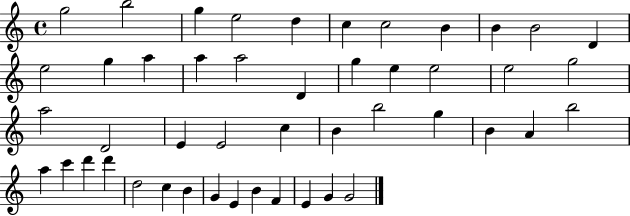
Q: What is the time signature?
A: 4/4